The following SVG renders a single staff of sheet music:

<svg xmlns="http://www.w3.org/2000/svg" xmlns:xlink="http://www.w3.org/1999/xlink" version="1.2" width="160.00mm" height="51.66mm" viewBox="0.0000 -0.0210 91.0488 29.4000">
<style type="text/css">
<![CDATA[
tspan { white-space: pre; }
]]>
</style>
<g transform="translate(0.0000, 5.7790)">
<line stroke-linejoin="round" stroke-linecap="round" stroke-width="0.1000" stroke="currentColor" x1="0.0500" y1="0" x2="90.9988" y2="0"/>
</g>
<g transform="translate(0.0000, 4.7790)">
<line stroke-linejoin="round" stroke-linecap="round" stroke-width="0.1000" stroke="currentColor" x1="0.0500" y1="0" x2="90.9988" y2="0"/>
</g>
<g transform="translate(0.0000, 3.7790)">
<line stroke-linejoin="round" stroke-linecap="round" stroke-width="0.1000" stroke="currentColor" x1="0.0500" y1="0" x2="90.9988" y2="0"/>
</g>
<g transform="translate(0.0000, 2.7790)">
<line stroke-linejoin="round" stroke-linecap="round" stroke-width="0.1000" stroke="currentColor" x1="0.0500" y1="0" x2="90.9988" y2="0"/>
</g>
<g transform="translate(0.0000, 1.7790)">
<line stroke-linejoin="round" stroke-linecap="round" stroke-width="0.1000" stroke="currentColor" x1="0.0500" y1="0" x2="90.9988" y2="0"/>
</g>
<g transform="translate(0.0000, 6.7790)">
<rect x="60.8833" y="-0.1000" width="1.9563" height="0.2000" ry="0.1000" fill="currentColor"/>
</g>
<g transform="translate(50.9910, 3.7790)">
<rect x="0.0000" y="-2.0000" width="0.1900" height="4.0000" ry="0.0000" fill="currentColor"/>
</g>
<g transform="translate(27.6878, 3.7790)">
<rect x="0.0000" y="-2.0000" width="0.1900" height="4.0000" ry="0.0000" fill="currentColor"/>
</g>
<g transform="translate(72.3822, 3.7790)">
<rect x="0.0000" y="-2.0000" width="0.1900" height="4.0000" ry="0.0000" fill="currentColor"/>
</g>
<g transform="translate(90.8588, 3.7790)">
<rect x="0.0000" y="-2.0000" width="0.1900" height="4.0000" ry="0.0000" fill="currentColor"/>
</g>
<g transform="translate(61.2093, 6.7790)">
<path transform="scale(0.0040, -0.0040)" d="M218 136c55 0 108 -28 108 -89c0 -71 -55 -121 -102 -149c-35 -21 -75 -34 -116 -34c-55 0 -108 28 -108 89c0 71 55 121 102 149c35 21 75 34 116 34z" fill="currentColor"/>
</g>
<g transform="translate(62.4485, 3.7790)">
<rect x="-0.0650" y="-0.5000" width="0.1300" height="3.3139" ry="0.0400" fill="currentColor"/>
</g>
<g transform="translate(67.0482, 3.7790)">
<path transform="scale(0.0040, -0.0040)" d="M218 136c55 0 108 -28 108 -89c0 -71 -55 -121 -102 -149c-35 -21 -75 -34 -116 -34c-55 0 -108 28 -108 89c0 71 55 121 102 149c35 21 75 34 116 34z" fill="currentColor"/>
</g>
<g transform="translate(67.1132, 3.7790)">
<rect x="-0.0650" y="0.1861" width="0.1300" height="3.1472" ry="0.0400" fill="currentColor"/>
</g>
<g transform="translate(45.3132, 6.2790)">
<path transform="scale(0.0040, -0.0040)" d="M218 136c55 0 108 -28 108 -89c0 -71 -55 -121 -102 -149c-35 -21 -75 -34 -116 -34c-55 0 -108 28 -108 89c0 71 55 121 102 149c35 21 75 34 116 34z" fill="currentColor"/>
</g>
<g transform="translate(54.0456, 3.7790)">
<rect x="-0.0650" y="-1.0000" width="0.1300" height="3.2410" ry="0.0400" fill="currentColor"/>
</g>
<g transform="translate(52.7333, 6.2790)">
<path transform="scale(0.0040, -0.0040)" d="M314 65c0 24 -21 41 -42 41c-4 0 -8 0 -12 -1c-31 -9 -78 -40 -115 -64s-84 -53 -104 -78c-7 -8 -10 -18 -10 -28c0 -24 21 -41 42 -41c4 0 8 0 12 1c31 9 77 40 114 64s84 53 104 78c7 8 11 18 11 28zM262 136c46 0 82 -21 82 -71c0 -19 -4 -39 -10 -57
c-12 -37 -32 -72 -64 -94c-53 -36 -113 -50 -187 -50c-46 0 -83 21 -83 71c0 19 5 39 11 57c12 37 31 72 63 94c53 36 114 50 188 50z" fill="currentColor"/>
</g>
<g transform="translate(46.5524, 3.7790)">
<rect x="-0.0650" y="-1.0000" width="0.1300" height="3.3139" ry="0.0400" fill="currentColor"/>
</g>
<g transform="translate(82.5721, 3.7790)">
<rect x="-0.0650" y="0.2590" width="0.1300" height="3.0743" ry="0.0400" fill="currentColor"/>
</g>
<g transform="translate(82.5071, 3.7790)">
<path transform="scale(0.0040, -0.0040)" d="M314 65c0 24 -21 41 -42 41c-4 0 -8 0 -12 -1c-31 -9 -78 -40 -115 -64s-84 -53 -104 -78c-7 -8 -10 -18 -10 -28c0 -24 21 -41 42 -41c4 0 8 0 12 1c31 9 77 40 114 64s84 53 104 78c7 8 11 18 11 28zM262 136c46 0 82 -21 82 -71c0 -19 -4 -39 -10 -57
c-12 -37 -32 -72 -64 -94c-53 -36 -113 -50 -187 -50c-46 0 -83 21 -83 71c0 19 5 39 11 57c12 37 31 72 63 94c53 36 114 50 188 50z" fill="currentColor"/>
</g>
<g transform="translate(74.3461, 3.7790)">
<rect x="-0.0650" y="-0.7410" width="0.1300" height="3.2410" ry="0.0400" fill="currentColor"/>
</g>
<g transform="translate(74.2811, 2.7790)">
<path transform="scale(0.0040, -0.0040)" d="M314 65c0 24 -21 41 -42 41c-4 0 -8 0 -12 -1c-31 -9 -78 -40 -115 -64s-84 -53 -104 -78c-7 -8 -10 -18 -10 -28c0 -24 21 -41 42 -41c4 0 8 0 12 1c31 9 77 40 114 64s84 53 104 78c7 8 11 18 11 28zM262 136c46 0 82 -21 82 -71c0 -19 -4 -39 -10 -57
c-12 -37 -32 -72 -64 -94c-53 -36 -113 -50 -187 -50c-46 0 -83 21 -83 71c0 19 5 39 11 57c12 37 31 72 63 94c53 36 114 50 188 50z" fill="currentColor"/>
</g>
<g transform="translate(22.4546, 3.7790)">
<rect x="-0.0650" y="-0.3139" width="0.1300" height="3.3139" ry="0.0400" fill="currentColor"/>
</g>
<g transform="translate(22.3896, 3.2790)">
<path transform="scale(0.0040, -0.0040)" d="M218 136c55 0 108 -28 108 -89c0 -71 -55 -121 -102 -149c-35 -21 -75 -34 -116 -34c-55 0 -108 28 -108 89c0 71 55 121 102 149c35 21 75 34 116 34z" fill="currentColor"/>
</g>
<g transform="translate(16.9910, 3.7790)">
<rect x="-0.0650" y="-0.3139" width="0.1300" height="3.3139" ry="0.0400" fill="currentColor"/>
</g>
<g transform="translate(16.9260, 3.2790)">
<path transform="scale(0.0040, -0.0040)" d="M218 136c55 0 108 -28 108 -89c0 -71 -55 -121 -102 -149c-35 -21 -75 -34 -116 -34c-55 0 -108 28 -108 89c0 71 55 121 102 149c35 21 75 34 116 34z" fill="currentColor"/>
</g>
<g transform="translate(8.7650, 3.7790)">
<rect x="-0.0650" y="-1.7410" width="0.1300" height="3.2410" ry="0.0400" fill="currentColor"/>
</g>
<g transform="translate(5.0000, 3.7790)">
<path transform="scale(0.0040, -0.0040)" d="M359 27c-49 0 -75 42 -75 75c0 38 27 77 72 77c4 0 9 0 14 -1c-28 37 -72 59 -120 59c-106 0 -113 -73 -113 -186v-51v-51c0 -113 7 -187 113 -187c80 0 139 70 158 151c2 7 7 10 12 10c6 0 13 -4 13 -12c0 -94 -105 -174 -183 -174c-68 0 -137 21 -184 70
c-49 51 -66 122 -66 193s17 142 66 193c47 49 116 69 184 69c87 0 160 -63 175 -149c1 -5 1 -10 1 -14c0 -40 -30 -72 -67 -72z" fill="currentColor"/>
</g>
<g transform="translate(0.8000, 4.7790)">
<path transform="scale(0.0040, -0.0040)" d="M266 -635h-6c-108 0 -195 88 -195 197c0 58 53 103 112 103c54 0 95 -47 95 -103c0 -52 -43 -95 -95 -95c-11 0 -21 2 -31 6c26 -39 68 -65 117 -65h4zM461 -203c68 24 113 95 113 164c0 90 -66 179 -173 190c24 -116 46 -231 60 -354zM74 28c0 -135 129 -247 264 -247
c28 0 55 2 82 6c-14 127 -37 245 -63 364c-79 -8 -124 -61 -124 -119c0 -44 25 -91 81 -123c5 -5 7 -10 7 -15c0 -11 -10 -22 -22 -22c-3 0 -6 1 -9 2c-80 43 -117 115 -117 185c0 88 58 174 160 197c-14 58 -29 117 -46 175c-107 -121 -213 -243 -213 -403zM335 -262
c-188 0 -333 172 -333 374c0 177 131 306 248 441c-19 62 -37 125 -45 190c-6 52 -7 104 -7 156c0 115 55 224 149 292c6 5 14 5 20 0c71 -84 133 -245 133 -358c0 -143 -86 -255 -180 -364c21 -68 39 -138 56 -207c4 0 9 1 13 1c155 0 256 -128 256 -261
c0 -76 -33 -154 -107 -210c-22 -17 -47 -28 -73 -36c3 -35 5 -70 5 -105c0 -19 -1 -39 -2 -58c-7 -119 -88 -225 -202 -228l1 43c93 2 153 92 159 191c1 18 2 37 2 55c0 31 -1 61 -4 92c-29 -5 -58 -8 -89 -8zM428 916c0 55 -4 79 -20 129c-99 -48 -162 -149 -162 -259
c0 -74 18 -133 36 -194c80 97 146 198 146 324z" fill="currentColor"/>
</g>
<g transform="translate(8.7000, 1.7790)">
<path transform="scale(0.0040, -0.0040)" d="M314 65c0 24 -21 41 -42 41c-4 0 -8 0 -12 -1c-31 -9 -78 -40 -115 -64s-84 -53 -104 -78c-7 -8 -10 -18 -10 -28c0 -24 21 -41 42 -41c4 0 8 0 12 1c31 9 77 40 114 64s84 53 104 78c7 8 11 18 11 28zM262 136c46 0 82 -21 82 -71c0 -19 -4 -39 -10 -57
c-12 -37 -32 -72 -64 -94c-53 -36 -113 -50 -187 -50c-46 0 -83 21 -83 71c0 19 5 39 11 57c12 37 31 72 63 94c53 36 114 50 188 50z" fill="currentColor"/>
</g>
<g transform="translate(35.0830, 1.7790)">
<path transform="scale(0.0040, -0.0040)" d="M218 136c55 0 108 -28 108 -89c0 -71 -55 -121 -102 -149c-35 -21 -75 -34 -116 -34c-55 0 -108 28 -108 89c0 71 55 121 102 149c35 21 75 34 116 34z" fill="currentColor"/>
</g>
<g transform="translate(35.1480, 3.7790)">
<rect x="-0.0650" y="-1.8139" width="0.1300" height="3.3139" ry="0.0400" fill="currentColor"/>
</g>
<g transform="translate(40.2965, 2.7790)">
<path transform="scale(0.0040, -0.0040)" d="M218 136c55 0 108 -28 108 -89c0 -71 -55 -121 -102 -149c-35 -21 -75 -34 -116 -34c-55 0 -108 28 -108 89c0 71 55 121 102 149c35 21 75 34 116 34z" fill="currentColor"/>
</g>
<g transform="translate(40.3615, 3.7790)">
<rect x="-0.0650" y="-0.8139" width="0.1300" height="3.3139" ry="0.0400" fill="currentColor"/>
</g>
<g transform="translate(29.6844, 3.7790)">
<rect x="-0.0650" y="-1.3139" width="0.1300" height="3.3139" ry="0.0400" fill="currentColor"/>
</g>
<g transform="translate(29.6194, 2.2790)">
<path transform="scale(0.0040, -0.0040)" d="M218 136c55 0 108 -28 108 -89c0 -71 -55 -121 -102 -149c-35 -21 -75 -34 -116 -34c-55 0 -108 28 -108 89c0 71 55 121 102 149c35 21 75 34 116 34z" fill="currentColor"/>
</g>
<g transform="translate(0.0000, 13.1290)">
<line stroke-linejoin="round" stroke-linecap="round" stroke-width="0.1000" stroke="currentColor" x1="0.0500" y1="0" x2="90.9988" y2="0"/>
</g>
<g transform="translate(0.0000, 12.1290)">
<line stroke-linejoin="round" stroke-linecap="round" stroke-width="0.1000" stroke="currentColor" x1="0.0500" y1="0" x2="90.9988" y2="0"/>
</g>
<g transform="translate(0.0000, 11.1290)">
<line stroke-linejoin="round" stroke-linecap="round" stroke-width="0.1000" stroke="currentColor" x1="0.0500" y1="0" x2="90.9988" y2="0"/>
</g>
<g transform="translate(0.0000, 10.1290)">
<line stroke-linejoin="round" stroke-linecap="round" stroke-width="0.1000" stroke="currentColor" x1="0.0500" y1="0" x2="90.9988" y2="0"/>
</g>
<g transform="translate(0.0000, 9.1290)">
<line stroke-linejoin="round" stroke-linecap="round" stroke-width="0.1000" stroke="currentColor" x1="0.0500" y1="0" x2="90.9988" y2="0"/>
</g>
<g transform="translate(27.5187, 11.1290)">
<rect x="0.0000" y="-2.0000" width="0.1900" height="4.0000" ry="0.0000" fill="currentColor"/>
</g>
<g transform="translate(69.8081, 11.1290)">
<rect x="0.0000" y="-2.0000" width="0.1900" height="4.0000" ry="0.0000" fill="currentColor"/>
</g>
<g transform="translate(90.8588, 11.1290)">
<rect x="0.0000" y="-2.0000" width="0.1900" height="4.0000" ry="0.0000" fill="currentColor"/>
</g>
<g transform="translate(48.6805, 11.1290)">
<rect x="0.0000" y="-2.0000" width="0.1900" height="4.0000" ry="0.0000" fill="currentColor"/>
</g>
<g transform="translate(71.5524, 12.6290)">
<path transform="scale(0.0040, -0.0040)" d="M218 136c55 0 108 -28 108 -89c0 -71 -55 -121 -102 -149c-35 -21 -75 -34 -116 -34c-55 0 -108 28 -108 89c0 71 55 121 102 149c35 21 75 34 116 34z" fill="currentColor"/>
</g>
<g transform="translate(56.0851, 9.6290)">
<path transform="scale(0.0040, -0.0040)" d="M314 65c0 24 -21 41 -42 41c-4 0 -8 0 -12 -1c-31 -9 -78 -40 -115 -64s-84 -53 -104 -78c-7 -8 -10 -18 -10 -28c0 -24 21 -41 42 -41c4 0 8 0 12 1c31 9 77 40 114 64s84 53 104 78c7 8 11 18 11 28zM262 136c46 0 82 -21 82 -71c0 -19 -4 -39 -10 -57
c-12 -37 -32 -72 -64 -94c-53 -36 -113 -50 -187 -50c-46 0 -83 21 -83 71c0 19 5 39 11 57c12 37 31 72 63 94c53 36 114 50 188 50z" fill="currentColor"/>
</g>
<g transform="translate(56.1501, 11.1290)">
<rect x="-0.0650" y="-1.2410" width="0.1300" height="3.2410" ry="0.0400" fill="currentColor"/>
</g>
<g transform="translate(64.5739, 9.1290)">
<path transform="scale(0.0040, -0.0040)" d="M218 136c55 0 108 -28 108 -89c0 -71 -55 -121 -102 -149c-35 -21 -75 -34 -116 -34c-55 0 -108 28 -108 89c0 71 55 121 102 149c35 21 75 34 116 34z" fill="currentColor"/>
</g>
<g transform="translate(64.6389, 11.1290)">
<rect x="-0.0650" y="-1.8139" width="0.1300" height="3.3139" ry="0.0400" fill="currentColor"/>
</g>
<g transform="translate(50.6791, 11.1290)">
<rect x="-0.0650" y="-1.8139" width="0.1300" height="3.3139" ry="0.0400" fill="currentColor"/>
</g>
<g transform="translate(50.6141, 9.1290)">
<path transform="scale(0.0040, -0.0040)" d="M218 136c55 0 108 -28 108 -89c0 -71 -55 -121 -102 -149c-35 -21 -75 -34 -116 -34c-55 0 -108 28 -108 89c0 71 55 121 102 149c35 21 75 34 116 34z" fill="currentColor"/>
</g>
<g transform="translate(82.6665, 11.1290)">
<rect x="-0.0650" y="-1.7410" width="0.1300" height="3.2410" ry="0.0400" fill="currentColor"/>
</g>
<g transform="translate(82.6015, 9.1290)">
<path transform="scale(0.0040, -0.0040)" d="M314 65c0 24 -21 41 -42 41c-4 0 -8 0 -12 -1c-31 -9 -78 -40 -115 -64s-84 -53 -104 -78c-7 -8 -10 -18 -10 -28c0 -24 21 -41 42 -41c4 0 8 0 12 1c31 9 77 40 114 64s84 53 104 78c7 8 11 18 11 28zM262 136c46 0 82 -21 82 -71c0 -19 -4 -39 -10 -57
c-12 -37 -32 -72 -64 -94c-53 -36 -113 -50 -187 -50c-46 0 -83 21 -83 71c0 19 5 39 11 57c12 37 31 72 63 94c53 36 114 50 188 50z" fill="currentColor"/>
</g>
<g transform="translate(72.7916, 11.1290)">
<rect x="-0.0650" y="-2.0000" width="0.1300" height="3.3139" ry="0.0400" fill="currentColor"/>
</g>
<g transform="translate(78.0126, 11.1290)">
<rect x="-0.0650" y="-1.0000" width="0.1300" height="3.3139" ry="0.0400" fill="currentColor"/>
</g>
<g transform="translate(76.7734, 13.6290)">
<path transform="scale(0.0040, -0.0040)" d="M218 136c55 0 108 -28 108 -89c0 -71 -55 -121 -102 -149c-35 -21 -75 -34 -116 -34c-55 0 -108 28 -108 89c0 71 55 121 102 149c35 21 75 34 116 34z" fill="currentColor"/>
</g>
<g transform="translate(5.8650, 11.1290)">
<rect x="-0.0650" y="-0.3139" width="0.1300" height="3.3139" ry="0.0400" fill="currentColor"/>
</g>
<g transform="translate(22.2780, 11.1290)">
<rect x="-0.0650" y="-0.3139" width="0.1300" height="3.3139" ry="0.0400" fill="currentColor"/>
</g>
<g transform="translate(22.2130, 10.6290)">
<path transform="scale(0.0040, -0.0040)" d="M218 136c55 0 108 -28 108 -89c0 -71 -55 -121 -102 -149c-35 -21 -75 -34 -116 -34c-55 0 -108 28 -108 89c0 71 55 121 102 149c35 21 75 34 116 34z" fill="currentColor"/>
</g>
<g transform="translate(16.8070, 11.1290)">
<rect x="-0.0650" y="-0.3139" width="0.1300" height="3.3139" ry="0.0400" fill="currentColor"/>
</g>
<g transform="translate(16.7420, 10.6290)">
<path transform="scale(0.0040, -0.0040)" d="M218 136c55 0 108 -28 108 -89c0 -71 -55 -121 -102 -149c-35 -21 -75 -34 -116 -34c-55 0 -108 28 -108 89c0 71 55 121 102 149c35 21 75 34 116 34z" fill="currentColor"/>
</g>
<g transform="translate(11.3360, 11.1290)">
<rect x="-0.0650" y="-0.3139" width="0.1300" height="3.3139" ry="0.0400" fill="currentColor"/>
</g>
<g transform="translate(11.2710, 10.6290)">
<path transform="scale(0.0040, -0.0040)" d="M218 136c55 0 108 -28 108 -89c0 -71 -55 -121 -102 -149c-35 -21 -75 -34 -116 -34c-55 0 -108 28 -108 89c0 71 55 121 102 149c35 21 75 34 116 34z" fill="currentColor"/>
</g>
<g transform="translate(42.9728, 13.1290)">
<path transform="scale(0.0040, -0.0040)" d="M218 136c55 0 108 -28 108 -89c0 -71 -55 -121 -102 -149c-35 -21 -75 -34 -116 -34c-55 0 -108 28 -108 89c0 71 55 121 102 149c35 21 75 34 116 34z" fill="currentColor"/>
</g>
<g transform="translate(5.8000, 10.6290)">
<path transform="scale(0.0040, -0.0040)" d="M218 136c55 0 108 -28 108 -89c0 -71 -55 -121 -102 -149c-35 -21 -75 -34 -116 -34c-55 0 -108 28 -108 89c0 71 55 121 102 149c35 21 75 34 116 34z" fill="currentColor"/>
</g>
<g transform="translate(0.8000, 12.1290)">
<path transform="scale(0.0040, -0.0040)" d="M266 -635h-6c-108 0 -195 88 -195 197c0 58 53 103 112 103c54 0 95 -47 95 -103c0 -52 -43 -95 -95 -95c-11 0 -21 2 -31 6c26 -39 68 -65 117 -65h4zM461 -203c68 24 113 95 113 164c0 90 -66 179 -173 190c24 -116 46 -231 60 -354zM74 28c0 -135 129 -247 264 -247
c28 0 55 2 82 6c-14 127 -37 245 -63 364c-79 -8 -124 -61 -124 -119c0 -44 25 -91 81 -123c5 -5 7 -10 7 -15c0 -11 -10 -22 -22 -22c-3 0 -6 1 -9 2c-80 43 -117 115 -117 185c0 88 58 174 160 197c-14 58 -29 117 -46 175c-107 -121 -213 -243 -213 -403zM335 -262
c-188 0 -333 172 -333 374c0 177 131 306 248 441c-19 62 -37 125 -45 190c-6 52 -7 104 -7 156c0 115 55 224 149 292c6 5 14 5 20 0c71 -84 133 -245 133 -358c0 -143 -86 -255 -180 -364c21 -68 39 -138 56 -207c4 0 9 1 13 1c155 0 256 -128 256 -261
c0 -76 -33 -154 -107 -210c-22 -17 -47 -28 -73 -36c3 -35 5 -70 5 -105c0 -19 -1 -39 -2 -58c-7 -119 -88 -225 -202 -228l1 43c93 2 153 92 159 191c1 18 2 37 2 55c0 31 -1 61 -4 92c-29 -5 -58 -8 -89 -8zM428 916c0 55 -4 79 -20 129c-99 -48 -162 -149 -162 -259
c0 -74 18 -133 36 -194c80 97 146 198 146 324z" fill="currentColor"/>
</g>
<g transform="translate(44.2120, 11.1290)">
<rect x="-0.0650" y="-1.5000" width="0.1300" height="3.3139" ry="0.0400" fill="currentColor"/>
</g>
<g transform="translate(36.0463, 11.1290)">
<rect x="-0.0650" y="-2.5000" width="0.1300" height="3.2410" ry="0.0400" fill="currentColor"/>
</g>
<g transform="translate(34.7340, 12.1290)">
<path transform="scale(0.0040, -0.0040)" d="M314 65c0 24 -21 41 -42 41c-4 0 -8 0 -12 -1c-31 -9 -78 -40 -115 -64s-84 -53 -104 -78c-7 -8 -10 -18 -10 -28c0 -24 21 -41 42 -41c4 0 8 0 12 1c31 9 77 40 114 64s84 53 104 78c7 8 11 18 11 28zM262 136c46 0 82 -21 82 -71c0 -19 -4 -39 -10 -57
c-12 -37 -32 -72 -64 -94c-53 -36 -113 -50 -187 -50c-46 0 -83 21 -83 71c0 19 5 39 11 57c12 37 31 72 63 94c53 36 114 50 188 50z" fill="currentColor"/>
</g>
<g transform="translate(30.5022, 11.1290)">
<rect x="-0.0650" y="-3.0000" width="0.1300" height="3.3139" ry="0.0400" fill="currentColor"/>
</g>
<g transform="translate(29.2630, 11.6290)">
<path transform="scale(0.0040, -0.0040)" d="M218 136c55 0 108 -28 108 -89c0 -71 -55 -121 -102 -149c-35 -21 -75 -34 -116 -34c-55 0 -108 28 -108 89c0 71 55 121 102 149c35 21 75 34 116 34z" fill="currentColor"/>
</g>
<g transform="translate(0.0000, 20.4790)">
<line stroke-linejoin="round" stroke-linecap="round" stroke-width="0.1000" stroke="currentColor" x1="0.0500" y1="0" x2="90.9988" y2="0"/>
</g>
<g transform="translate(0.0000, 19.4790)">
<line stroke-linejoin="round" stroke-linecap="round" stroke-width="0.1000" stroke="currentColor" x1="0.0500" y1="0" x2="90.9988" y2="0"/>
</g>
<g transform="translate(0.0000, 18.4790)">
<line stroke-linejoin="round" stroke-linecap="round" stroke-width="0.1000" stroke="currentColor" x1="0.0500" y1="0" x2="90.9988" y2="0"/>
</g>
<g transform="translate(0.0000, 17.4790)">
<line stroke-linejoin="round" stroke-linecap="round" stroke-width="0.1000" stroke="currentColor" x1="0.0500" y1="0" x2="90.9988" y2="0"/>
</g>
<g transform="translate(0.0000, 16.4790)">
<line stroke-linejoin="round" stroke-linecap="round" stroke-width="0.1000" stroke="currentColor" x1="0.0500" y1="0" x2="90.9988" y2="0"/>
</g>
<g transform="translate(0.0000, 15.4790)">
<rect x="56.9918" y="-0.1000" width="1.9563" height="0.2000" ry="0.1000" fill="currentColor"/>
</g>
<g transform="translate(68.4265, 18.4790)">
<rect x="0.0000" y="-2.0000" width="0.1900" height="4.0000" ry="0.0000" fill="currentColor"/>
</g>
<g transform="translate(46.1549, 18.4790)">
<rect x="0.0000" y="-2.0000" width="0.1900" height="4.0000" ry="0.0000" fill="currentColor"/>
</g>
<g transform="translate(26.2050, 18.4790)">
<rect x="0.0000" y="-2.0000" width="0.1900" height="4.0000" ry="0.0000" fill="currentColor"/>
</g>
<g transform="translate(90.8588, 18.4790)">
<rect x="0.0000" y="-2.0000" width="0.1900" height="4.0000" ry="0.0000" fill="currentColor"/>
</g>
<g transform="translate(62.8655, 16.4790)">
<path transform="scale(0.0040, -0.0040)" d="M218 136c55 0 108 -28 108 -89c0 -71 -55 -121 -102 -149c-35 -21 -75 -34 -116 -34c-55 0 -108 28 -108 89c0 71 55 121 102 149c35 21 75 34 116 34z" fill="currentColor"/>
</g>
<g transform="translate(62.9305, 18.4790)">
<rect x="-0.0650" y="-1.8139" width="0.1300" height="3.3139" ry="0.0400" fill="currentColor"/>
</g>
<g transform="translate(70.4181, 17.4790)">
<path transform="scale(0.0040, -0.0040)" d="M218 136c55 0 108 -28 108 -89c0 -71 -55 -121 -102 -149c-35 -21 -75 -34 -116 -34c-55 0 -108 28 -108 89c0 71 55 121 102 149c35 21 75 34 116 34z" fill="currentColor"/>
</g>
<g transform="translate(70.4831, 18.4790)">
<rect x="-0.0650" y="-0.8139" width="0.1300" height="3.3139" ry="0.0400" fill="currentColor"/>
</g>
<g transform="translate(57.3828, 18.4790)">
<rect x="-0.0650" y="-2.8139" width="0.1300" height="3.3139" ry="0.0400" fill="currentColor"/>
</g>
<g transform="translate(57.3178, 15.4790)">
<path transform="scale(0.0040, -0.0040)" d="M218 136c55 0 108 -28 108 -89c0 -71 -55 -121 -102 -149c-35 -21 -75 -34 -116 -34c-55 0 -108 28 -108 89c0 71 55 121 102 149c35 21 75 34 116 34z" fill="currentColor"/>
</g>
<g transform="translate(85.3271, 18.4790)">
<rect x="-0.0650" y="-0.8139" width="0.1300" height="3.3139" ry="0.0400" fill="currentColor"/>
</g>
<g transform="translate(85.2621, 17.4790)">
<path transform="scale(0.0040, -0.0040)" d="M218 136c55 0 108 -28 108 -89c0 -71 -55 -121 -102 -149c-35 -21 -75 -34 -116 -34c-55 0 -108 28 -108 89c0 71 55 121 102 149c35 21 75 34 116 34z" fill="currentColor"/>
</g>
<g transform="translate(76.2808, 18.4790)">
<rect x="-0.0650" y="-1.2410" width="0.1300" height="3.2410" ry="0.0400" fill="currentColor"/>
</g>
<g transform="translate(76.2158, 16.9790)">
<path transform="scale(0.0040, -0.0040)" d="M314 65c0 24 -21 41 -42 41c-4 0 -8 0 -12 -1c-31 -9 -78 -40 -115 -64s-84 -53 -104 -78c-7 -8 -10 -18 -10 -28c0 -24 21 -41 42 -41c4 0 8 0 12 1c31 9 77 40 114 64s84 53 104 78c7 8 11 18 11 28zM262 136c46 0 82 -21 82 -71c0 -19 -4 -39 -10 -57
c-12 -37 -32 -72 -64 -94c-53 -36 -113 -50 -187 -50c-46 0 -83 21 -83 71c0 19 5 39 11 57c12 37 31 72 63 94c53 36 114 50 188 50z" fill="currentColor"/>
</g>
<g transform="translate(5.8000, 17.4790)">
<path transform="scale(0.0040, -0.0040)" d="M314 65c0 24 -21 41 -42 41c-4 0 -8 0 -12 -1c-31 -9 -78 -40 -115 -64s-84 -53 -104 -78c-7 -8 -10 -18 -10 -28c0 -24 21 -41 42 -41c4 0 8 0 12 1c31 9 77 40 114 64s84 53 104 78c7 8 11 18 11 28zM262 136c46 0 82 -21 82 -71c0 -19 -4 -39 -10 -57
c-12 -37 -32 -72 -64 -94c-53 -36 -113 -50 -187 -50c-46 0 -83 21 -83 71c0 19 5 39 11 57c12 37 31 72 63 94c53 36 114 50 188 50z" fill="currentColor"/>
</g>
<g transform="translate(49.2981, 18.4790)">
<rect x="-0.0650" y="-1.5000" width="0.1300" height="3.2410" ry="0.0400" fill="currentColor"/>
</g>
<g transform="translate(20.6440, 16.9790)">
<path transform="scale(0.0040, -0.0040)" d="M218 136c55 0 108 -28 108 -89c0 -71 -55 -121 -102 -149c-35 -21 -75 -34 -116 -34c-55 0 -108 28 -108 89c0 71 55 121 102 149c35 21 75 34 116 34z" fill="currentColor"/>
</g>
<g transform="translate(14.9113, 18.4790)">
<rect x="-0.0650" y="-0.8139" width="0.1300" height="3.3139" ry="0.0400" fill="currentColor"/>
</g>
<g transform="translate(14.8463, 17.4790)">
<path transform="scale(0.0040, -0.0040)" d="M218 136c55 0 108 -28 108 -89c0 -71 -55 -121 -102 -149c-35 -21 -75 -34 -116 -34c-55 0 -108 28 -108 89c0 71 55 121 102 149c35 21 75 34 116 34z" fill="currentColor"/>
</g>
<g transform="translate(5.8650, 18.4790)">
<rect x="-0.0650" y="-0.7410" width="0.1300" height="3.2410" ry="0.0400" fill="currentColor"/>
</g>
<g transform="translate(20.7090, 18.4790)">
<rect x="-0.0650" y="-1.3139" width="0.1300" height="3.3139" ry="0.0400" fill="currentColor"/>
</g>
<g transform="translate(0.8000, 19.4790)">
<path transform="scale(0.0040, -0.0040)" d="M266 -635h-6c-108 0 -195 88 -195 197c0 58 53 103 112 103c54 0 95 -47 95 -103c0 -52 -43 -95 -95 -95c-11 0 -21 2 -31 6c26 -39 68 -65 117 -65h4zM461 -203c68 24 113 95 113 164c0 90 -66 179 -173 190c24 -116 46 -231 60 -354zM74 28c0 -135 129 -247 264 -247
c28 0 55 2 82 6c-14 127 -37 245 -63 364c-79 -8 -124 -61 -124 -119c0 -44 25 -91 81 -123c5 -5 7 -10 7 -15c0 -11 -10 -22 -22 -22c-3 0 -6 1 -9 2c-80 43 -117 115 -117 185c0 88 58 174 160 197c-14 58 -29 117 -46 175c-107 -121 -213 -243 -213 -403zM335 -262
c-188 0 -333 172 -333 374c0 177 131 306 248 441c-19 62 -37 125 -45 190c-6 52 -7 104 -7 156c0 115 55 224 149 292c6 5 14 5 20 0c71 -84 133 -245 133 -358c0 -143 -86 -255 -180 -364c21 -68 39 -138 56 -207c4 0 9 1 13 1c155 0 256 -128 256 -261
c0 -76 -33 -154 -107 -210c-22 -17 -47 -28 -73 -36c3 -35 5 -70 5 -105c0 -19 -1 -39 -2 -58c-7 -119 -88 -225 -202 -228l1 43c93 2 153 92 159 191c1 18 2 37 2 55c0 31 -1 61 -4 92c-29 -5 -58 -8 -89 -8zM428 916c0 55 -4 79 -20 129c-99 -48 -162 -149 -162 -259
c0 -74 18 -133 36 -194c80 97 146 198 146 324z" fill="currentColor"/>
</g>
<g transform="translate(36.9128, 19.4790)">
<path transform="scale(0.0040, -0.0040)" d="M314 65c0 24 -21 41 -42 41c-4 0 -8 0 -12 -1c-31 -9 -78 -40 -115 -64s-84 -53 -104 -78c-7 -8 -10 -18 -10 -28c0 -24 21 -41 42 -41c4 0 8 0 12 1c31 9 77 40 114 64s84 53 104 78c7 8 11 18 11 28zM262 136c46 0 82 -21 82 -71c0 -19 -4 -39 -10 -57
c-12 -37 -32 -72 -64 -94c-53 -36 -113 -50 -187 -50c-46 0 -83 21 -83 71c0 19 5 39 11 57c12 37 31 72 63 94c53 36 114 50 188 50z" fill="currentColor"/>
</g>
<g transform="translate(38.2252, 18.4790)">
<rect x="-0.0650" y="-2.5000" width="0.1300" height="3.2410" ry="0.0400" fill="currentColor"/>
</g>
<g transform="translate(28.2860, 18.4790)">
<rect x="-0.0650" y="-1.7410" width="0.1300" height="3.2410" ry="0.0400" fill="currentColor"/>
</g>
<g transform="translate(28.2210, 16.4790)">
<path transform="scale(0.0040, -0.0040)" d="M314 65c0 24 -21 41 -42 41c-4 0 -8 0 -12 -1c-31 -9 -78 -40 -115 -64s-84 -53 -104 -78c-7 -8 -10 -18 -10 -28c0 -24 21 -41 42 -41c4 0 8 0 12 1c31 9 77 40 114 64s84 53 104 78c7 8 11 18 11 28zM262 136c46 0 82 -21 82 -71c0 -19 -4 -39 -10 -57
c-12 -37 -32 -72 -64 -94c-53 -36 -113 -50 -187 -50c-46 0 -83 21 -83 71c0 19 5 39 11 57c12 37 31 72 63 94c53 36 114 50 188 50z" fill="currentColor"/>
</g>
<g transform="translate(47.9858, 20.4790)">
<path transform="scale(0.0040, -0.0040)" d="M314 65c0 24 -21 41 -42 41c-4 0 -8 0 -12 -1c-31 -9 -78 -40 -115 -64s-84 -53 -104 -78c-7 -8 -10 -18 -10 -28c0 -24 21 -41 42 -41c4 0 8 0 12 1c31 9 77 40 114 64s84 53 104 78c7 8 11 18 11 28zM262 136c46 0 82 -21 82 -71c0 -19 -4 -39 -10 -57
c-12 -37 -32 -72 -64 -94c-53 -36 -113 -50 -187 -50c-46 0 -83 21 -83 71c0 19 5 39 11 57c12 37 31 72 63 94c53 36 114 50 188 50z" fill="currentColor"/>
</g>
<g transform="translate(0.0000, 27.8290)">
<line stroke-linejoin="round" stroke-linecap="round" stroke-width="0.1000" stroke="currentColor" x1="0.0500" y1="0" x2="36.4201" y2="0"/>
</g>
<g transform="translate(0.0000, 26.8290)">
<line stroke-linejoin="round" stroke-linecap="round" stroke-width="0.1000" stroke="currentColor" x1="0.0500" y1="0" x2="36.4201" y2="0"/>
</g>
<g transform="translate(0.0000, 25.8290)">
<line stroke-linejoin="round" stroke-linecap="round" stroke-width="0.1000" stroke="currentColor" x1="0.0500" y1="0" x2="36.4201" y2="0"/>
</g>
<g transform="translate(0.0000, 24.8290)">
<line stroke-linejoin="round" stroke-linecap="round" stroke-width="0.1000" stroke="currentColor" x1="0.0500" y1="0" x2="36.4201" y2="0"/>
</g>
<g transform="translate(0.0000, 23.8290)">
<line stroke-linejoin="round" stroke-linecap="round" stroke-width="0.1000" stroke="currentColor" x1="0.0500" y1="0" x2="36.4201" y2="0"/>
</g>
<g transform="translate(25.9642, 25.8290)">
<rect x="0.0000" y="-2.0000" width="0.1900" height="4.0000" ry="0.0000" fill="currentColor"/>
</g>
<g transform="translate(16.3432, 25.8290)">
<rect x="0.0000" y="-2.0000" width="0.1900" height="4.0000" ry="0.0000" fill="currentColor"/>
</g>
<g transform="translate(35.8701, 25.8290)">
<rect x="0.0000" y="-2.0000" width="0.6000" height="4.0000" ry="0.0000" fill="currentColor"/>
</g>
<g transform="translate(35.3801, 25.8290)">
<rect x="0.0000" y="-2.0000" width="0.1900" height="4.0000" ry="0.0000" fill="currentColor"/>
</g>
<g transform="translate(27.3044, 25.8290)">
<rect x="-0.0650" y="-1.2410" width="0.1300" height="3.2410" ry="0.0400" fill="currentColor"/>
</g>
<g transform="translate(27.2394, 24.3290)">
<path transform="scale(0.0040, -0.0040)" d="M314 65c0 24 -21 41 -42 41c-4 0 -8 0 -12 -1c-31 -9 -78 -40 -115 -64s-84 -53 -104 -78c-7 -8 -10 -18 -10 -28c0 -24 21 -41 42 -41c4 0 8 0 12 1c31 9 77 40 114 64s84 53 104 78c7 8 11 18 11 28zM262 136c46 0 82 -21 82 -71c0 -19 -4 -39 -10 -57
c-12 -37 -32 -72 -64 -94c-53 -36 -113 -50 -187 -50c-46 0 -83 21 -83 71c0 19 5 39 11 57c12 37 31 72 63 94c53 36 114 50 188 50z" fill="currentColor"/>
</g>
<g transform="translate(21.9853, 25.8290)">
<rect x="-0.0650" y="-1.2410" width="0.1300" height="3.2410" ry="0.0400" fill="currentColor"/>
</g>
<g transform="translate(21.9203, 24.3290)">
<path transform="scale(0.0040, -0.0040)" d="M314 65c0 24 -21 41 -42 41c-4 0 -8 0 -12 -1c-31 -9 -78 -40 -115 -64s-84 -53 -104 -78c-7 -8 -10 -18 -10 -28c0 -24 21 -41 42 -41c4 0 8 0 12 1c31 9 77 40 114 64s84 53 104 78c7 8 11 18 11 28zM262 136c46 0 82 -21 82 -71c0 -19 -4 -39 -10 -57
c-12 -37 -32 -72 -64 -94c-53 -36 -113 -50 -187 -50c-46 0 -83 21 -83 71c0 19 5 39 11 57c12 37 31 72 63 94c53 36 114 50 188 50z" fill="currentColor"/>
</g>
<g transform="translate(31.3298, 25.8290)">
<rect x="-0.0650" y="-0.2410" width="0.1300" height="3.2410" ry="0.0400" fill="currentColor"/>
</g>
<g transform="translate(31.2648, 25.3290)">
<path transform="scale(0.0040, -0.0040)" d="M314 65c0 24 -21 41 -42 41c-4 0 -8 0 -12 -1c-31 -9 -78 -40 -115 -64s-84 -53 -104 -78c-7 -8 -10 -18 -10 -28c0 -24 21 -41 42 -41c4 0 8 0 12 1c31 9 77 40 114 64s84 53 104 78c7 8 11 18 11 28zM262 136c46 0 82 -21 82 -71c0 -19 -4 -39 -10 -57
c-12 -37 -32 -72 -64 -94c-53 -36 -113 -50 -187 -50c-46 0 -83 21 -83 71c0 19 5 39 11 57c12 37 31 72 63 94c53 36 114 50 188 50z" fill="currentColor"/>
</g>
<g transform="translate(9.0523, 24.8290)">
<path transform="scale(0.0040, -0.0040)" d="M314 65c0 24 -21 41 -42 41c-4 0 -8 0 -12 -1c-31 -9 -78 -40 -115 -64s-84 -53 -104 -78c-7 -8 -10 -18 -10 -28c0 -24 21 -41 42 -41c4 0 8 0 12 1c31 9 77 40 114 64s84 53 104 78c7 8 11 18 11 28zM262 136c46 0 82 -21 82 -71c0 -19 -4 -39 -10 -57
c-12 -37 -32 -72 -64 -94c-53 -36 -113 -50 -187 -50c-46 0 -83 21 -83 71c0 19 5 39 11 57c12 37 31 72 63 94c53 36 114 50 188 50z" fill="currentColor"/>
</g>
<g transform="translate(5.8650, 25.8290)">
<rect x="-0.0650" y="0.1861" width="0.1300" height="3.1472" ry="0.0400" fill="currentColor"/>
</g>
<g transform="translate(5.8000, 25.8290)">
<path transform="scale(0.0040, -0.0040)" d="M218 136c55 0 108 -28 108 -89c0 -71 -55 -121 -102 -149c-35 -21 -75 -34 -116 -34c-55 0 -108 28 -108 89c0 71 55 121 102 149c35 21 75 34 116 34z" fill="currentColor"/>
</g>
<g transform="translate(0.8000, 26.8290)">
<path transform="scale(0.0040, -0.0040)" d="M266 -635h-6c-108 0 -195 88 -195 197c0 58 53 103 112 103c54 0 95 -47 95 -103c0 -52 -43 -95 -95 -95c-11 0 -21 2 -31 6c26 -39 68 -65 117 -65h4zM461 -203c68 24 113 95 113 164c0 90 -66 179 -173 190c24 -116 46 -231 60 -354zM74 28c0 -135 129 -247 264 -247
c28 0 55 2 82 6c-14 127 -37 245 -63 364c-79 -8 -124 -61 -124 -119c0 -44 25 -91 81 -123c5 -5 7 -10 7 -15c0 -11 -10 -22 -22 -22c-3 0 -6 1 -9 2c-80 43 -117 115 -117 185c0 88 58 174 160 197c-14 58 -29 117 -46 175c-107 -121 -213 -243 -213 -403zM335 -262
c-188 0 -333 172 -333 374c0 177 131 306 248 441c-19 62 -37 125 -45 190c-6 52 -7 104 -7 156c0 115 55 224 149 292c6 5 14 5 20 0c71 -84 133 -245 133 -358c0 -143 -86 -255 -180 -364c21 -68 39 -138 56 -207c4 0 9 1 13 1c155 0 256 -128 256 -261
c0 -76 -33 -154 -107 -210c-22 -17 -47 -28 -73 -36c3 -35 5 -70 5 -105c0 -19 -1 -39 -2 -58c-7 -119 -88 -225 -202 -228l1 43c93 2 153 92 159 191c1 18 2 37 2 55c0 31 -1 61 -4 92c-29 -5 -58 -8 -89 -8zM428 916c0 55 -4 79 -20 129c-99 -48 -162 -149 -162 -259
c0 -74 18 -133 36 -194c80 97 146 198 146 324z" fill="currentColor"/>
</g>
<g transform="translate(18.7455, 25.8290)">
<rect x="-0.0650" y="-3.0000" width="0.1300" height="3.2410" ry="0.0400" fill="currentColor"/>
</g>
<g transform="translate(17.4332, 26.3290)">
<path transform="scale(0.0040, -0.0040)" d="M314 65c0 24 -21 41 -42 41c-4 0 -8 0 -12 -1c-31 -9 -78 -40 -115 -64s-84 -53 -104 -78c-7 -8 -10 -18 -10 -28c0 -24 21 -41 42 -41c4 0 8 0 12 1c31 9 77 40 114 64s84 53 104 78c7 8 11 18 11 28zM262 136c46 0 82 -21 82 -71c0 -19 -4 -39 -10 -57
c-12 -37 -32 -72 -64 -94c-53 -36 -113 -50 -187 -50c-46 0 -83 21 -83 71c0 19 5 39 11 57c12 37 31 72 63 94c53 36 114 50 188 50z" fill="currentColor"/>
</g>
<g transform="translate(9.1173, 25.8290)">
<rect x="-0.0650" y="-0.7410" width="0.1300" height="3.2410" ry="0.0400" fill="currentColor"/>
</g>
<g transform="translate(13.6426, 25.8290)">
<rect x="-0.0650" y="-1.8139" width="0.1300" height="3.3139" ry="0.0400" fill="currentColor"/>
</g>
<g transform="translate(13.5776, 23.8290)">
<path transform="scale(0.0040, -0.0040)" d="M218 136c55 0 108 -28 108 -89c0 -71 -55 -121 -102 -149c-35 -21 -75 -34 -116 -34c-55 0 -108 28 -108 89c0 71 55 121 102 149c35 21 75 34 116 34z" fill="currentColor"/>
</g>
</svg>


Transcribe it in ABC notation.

X:1
T:
M:C
L:1/8
K:C
f4 c2 c2 | e2 f2 d2 D2 | D4 C2 B2 | d4 B4 |
c2 c2 c2 c2 | A2 G4 E2 | f2 e4 f2 | F2 D2 f4 |
d4 d2 e2 | f4 G4 | E4 a2 f2 | d2 e4 d2 |
B2 d4 f2 | A4 e4 | e4 c4 |]